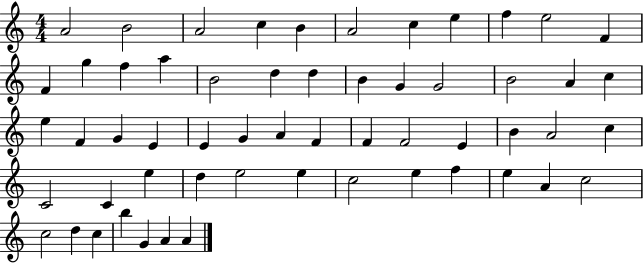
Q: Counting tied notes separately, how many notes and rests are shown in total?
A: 57